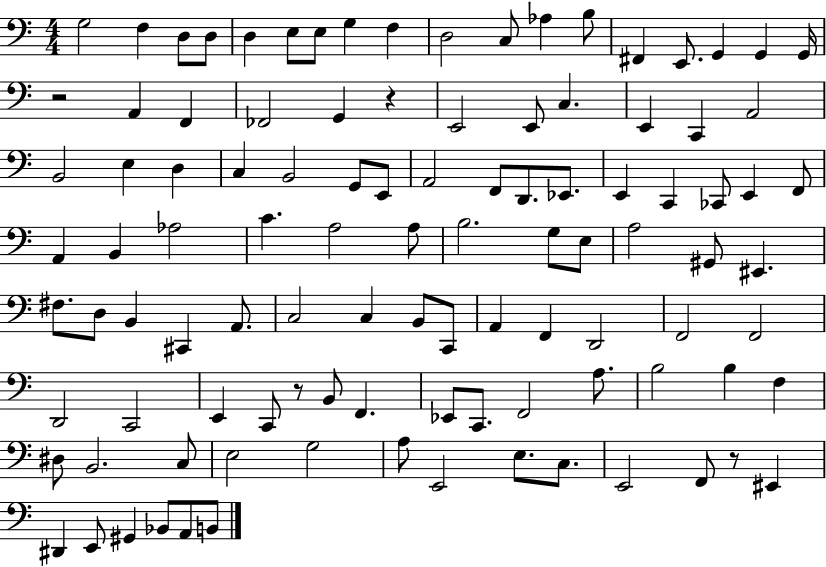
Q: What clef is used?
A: bass